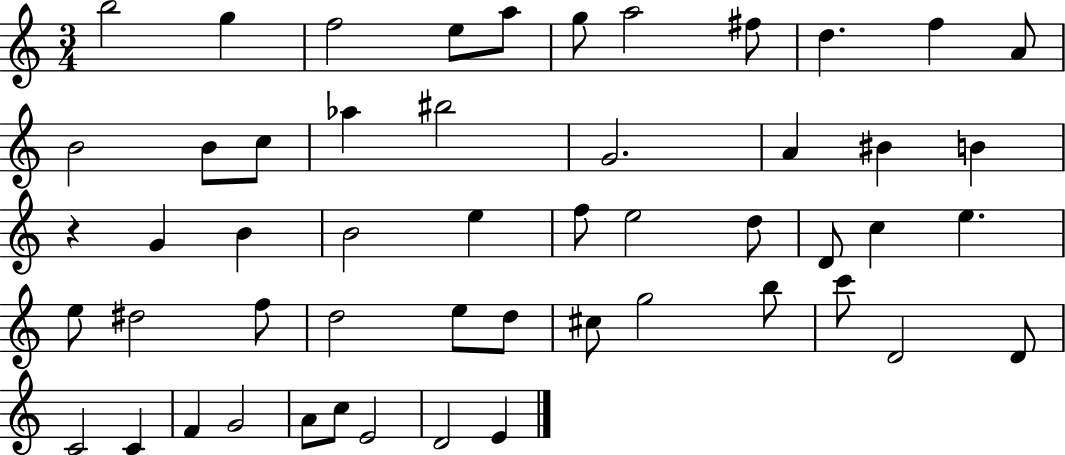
X:1
T:
M:3/4
L:1/8
K:C
b4 g2 | f4 e a | g a4 ^f | d3 f2 A |
B4 B c | _a2 ^b4 | G6 | A2 ^B2 =B2 |
z2 G2 B2 | B4 e2 | f e4 d | D c2 e3 |
e ^d4 f | d4 e d | ^c g4 b | c' D4 D |
C4 C2 | F2 G4 | A c E4 | D4 E2 |]